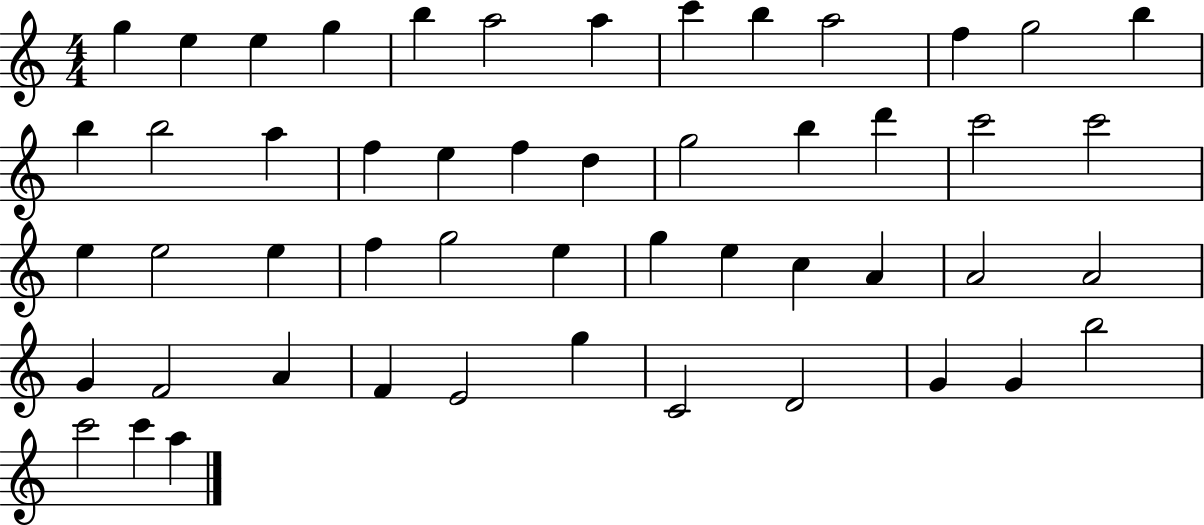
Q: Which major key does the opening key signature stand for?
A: C major